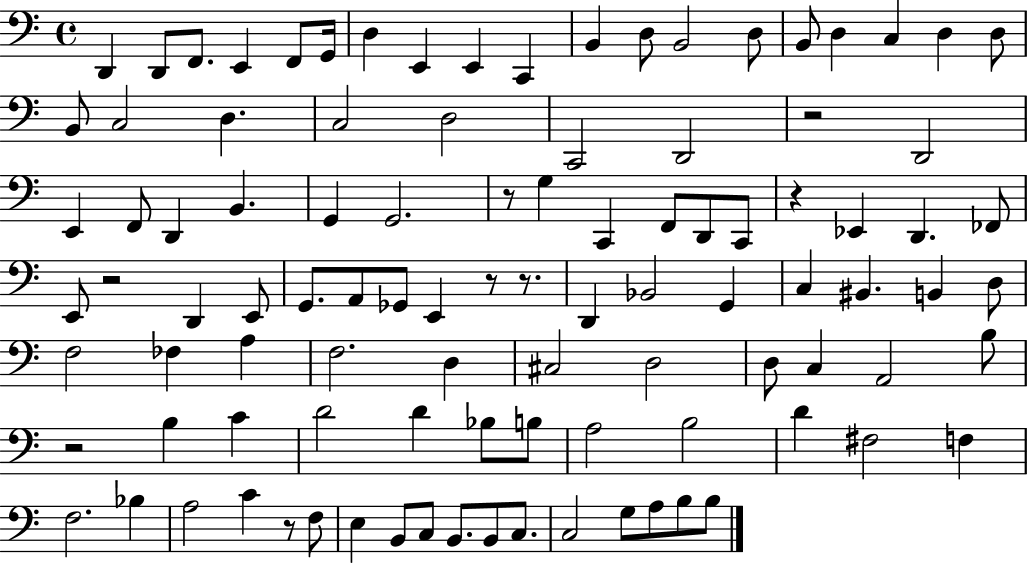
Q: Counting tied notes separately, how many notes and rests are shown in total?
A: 101